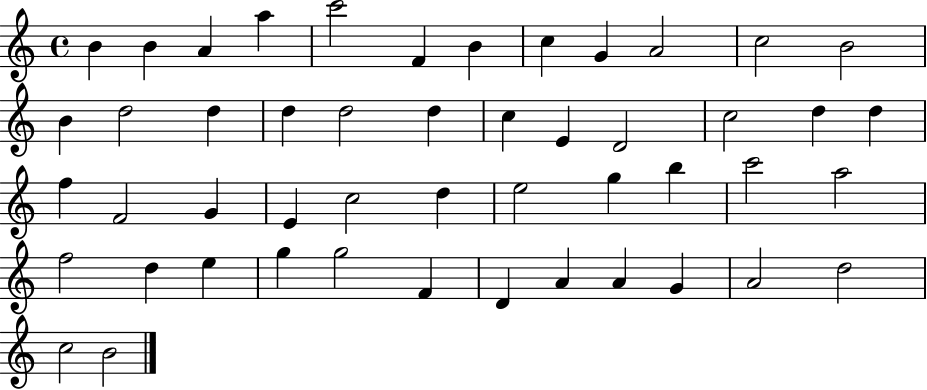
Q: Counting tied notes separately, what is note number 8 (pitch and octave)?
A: C5